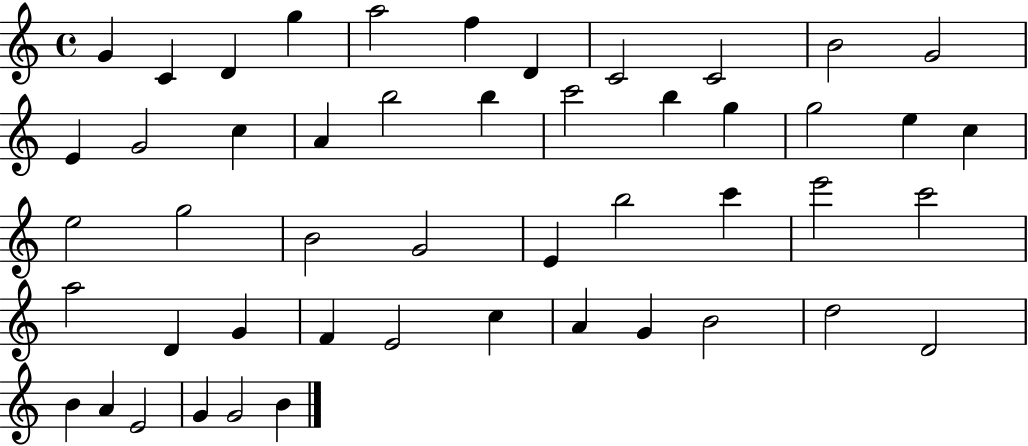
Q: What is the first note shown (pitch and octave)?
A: G4